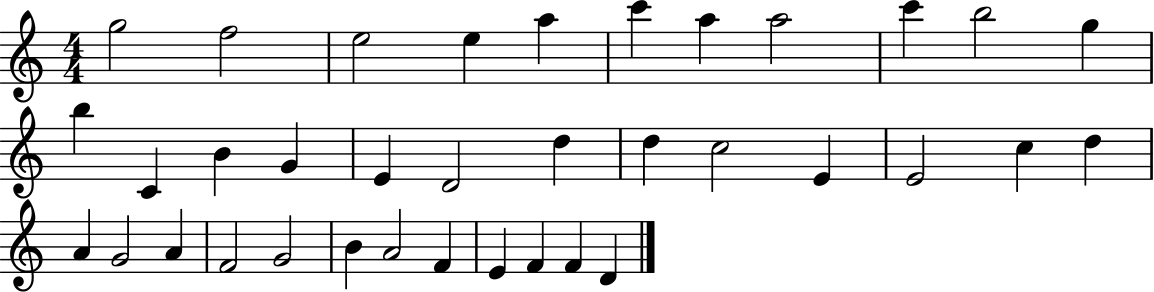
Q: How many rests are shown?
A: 0